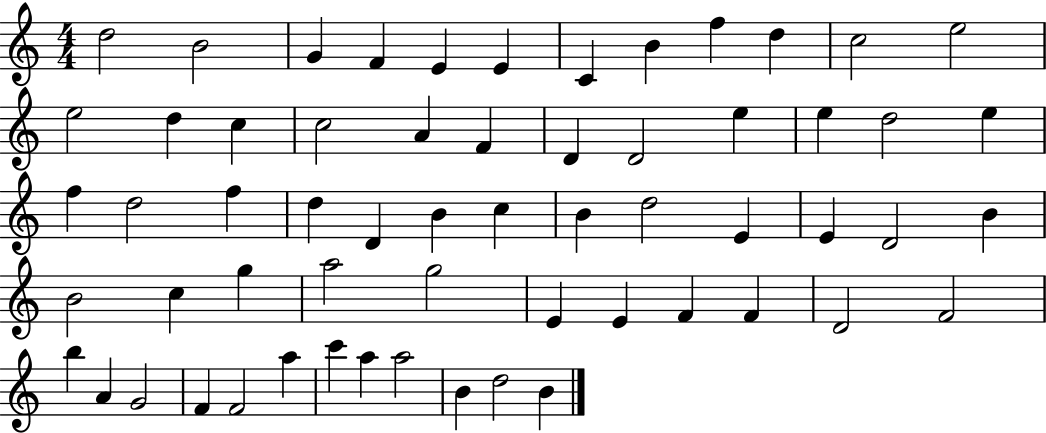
D5/h B4/h G4/q F4/q E4/q E4/q C4/q B4/q F5/q D5/q C5/h E5/h E5/h D5/q C5/q C5/h A4/q F4/q D4/q D4/h E5/q E5/q D5/h E5/q F5/q D5/h F5/q D5/q D4/q B4/q C5/q B4/q D5/h E4/q E4/q D4/h B4/q B4/h C5/q G5/q A5/h G5/h E4/q E4/q F4/q F4/q D4/h F4/h B5/q A4/q G4/h F4/q F4/h A5/q C6/q A5/q A5/h B4/q D5/h B4/q